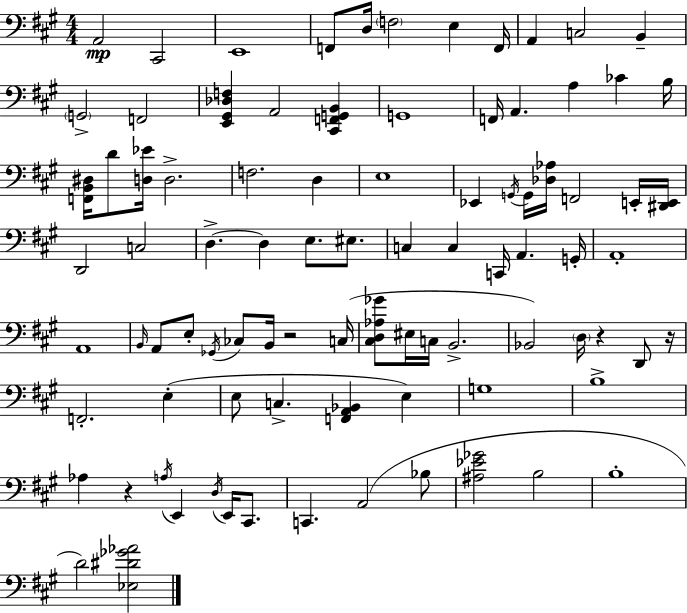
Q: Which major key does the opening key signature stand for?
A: A major